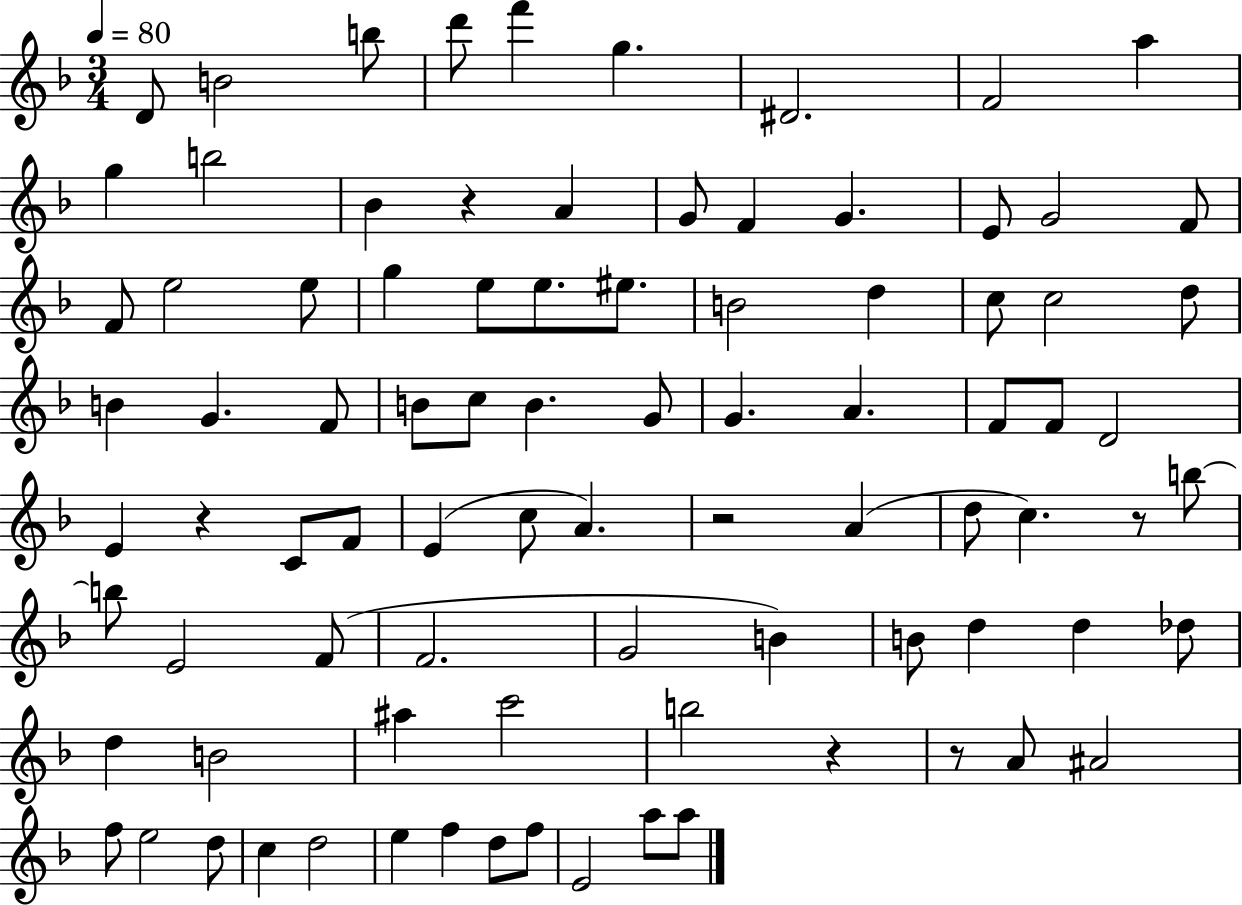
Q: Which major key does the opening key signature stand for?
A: F major